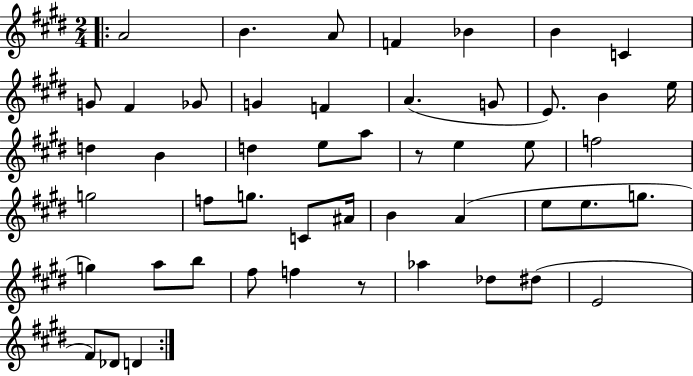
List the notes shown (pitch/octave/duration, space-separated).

A4/h B4/q. A4/e F4/q Bb4/q B4/q C4/q G4/e F#4/q Gb4/e G4/q F4/q A4/q. G4/e E4/e. B4/q E5/s D5/q B4/q D5/q E5/e A5/e R/e E5/q E5/e F5/h G5/h F5/e G5/e. C4/e A#4/s B4/q A4/q E5/e E5/e. G5/e. G5/q A5/e B5/e F#5/e F5/q R/e Ab5/q Db5/e D#5/e E4/h F#4/e Db4/e D4/q